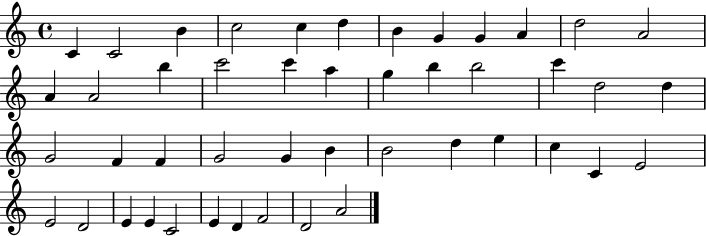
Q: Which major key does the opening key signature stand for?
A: C major